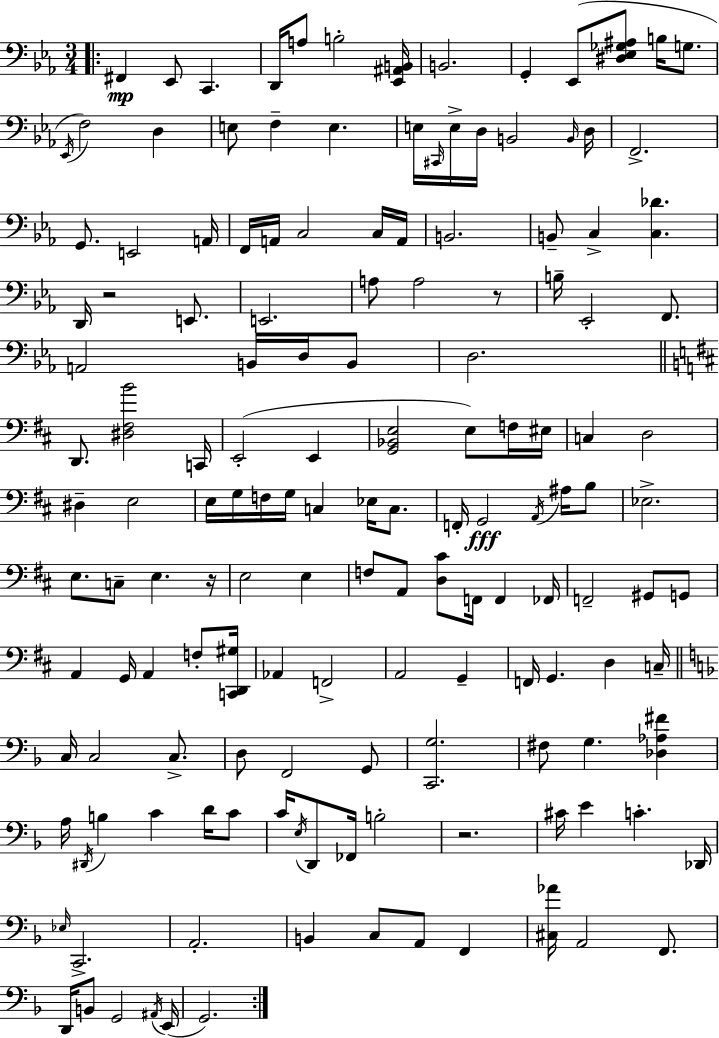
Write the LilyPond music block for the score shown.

{
  \clef bass
  \numericTimeSignature
  \time 3/4
  \key ees \major
  \repeat volta 2 { \bar ".|:" fis,4\mp ees,8 c,4. | d,16 a8 b2-. <ees, ais, b,>16 | b,2. | g,4-. ees,8( <dis ees ges ais>8 b16 g8. | \break \acciaccatura { ees,16 } f2) d4 | e8 f4-- e4. | e16 \grace { cis,16 } e16-> d16 b,2 \grace { b,16 } d16 | f,2.-> | \break g,8. e,2 a,16 | f,16 a,16 c2 c16 a,16 | b,2. | b,8-- c4-> <c des'>4. | \break d,16 r2 e,8. | e,2. | a8 a2 r8 | b16-- ees,2-. f,8. | \break a,2 b,16 d16 b,8 | d2. | \bar "||" \break \key d \major d,8. <dis fis b'>2 c,16 | e,2-.( e,4 | <g, bes, e>2 e8) f16 eis16 | c4 d2 | \break dis4-- e2 | e16 g16 f16 g16 c4 ees16 c8. | f,16-. g,2\fff \acciaccatura { a,16 } ais16 b8 | ees2.-> | \break e8. c8-- e4. r16 | e2 e4 | f8 a,8 <d cis'>8 f,16 f,4 fes,16 | f,2-- gis,8 g,8 | \break a,4 g,16 a,4 f8-. <c, d, gis>16 | aes,4 f,2-> | a,2 g,4-- | f,16 g,4. d4 c16-- | \break \bar "||" \break \key d \minor c16 c2 c8.-> | d8 f,2 g,8 | <c, g>2. | fis8 g4. <des aes fis'>4 | \break a16 \acciaccatura { dis,16 } b4 c'4 d'16 c'8 | c'16 \acciaccatura { e16 } d,8 fes,16 b2-. | r2. | cis'16 e'4 c'4.-. des,16 | \break \grace { ees16 } c,2.-> | a,2.-. | b,4 c8 a,8 f,4 | <cis aes'>16 a,2 f,8. | \break d,16 b,8 g,2 \acciaccatura { ais,16 }( e,16 | g,2.) | }
}